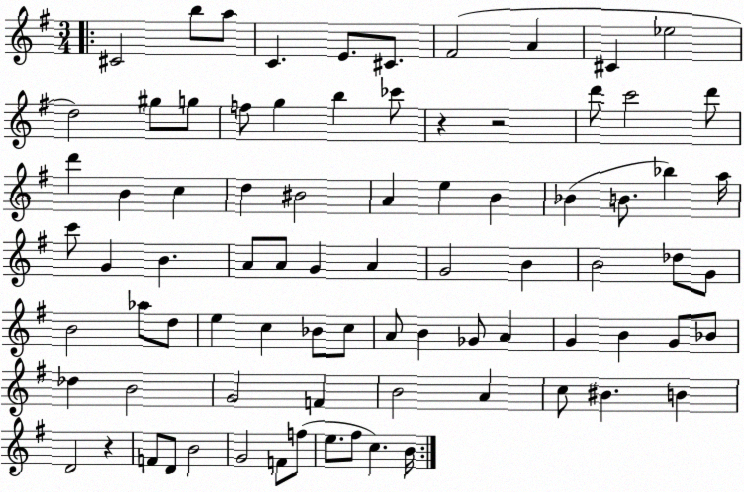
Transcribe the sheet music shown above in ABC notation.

X:1
T:
M:3/4
L:1/8
K:G
|: ^C4 b a | C3 E3/2 ^C3/2 | (F4 A2 | ^C2 _e4 |
d4) ^g =g | =f g2 b2 _c' | z2 z4 | d' c'4 d' |
d'2 B2 c2 | d2 ^B4 | A2 e2 B2 | (_B2 =B3/2 _b2) a/2 |
c' G2 B3 | A A G2 A2 | G4 B2 | B4 _d G |
B4 _a d | e2 c2 _B c | A B2 _G A2 | G2 B2 G _B |
_d2 B4 | G4 =F2 | B4 A2 | c ^B3 =B2 |
D4 z2 | =F D B4 | G4 =F (=f | e3/2 f c3) B/2 :|